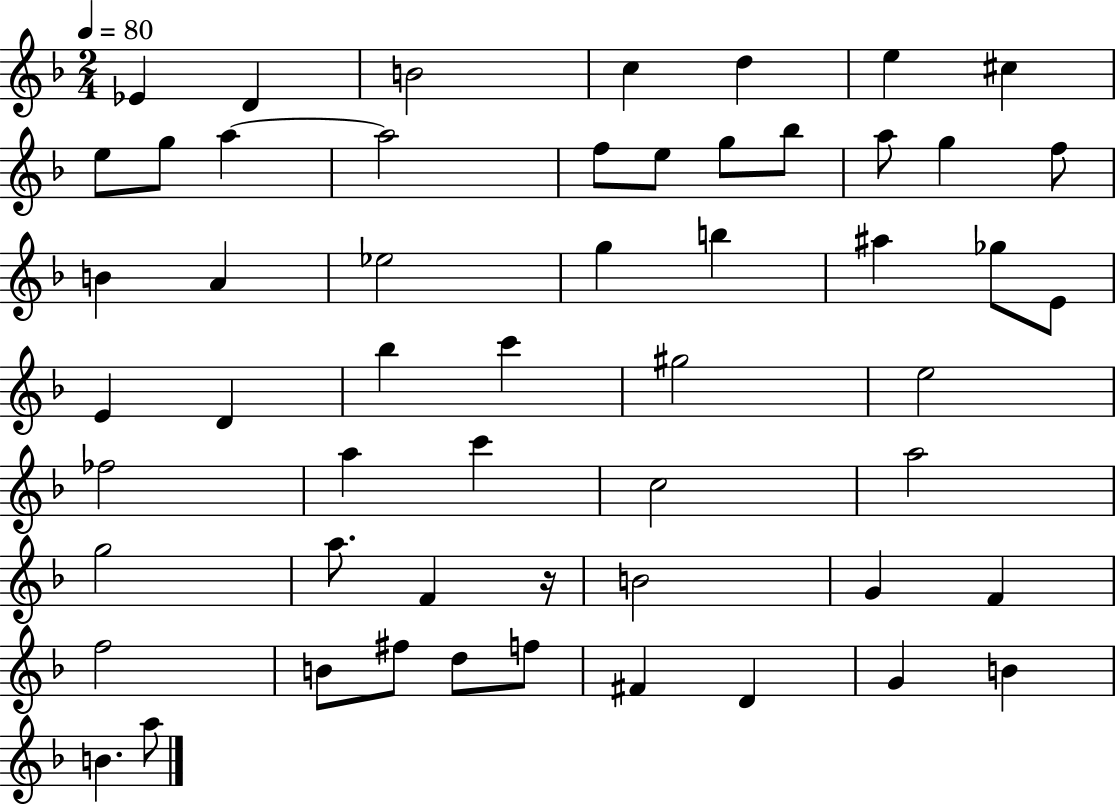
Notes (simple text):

Eb4/q D4/q B4/h C5/q D5/q E5/q C#5/q E5/e G5/e A5/q A5/h F5/e E5/e G5/e Bb5/e A5/e G5/q F5/e B4/q A4/q Eb5/h G5/q B5/q A#5/q Gb5/e E4/e E4/q D4/q Bb5/q C6/q G#5/h E5/h Fb5/h A5/q C6/q C5/h A5/h G5/h A5/e. F4/q R/s B4/h G4/q F4/q F5/h B4/e F#5/e D5/e F5/e F#4/q D4/q G4/q B4/q B4/q. A5/e